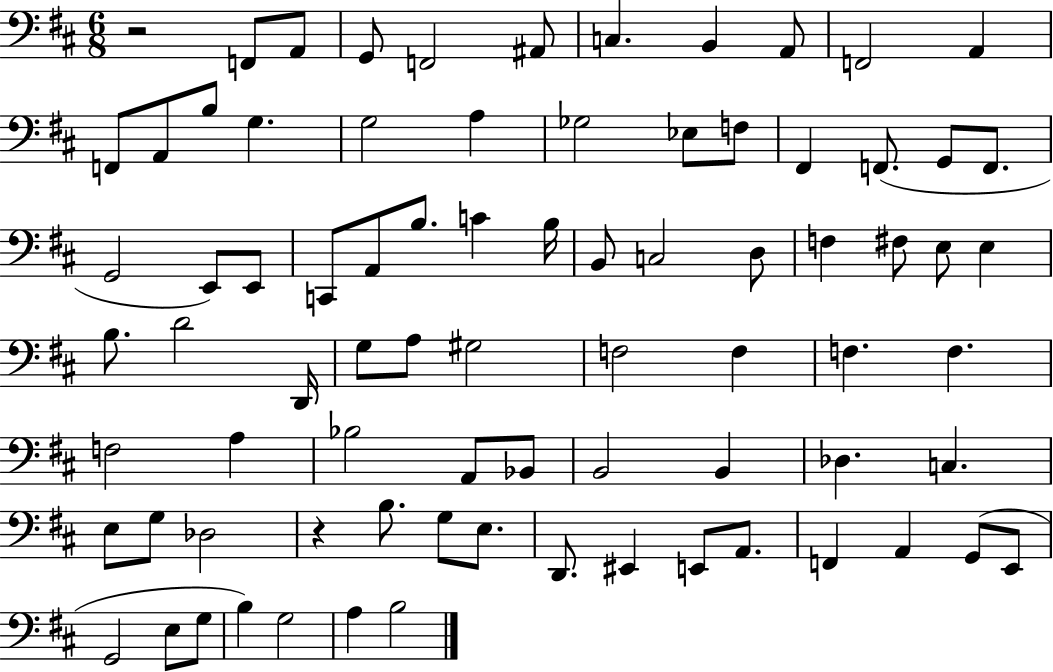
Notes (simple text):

R/h F2/e A2/e G2/e F2/h A#2/e C3/q. B2/q A2/e F2/h A2/q F2/e A2/e B3/e G3/q. G3/h A3/q Gb3/h Eb3/e F3/e F#2/q F2/e. G2/e F2/e. G2/h E2/e E2/e C2/e A2/e B3/e. C4/q B3/s B2/e C3/h D3/e F3/q F#3/e E3/e E3/q B3/e. D4/h D2/s G3/e A3/e G#3/h F3/h F3/q F3/q. F3/q. F3/h A3/q Bb3/h A2/e Bb2/e B2/h B2/q Db3/q. C3/q. E3/e G3/e Db3/h R/q B3/e. G3/e E3/e. D2/e. E#2/q E2/e A2/e. F2/q A2/q G2/e E2/e G2/h E3/e G3/e B3/q G3/h A3/q B3/h